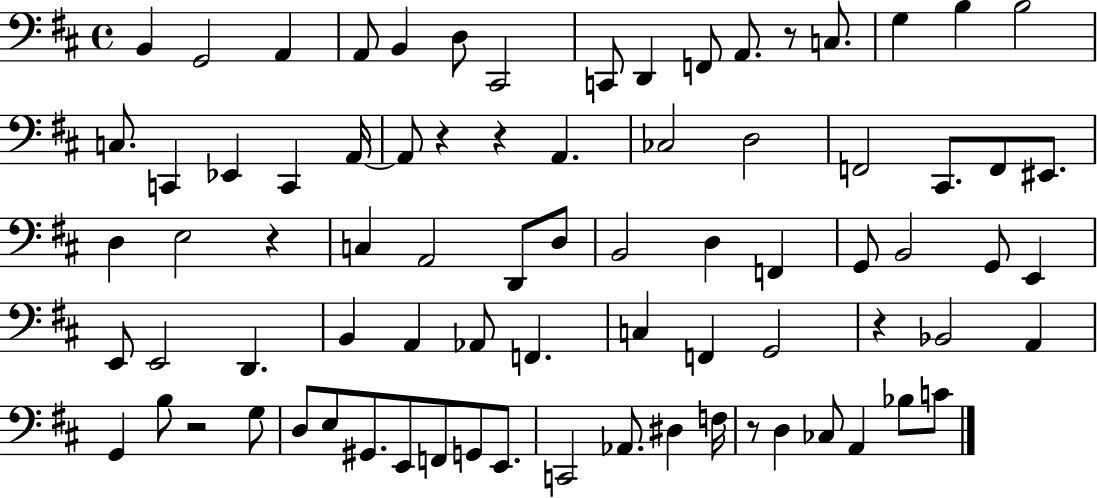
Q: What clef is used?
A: bass